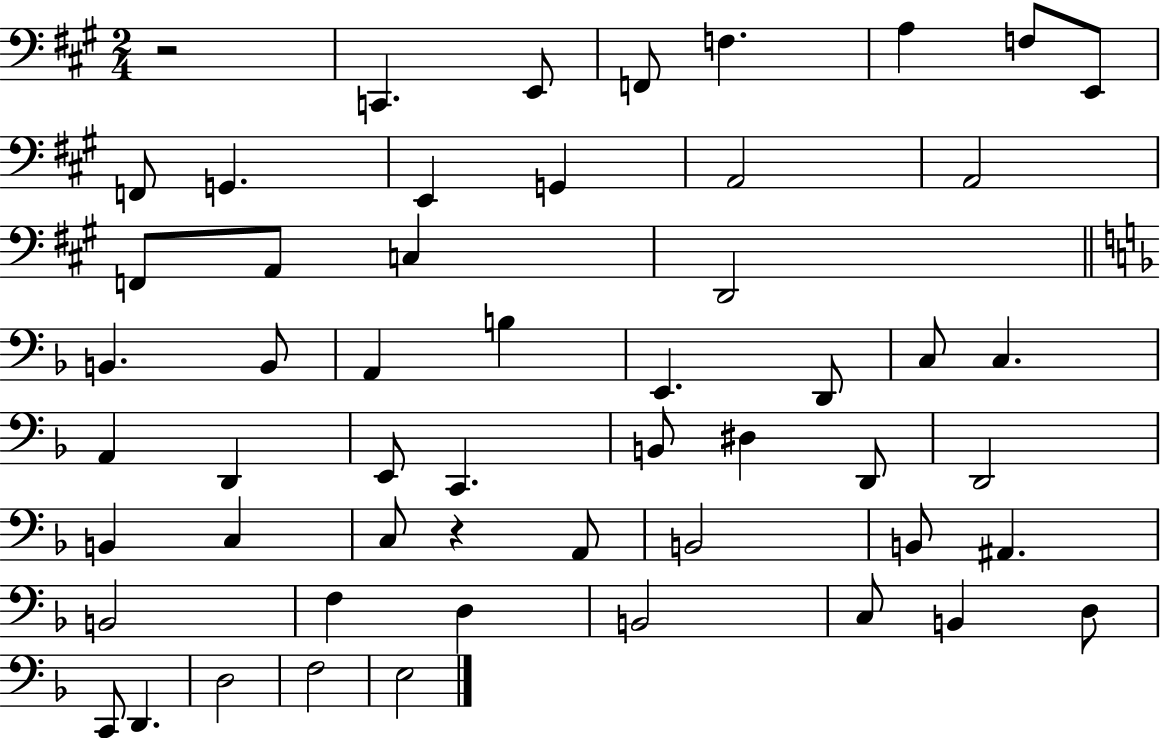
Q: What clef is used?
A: bass